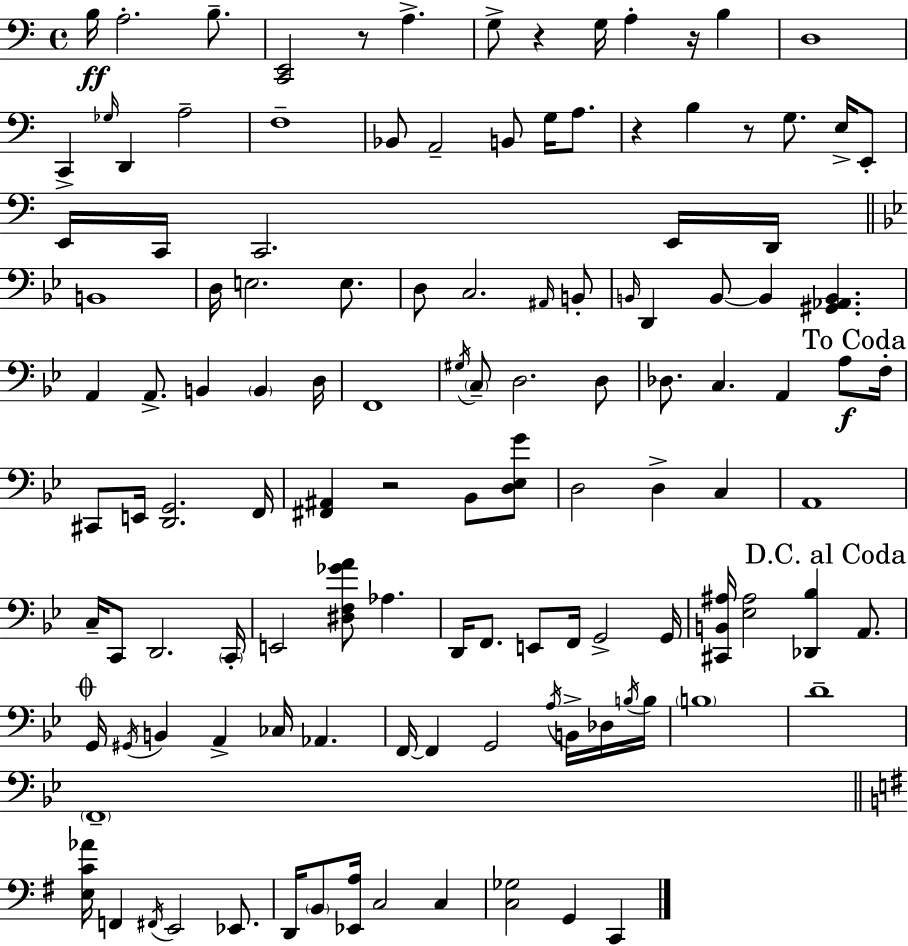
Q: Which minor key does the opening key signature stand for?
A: A minor